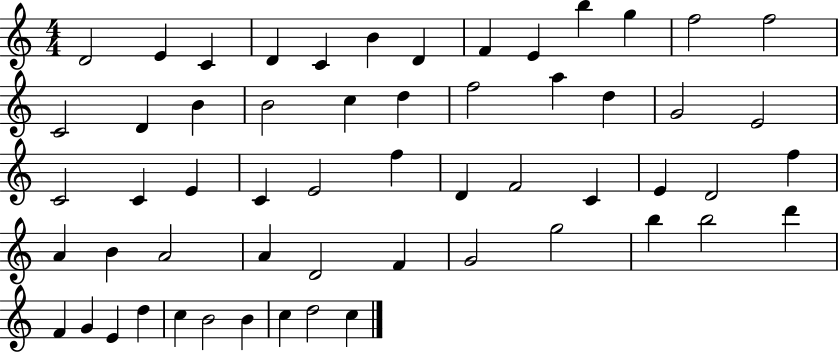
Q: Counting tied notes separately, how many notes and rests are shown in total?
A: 57